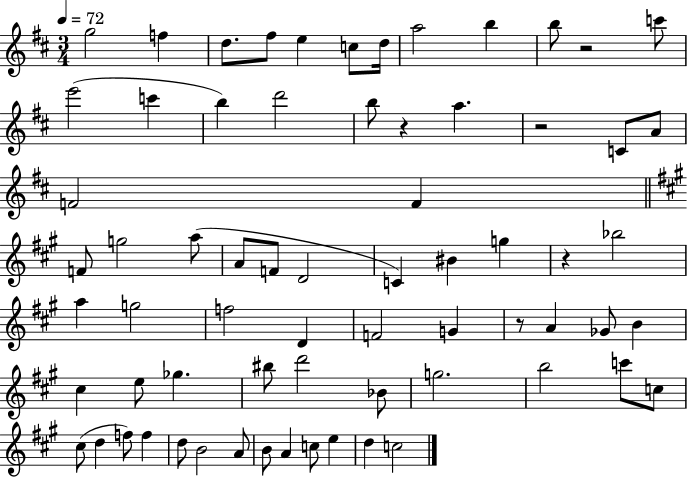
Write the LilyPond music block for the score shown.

{
  \clef treble
  \numericTimeSignature
  \time 3/4
  \key d \major
  \tempo 4 = 72
  g''2 f''4 | d''8. fis''8 e''4 c''8 d''16 | a''2 b''4 | b''8 r2 c'''8 | \break e'''2( c'''4 | b''4) d'''2 | b''8 r4 a''4. | r2 c'8 a'8 | \break f'2 f'4 | \bar "||" \break \key a \major f'8 g''2 a''8( | a'8 f'8 d'2 | c'4) bis'4 g''4 | r4 bes''2 | \break a''4 g''2 | f''2 d'4 | f'2 g'4 | r8 a'4 ges'8 b'4 | \break cis''4 e''8 ges''4. | bis''8 d'''2 bes'8 | g''2. | b''2 c'''8 c''8 | \break cis''8( d''4 f''8) f''4 | d''8 b'2 a'8 | b'8 a'4 c''8 e''4 | d''4 c''2 | \break \bar "|."
}